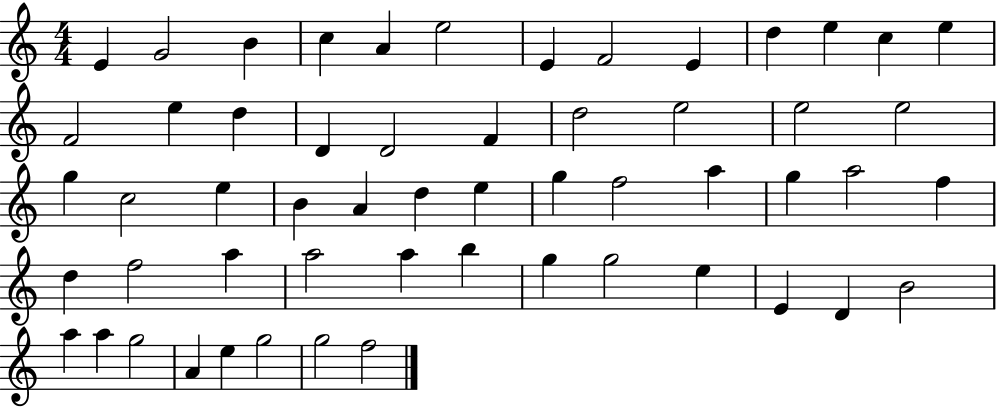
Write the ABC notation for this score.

X:1
T:
M:4/4
L:1/8
K:C
E2 G4 B2 | c2 A2 e4 | E2 F4 E2 | d2 e2 c2 e2 |
F4 e2 d2 | D2 D4 F2 | d4 e4 | e4 e4 |
g2 c4 e2 | B2 A2 d2 e2 | g2 f4 a2 | g2 a4 f2 |
d2 f4 a2 | a4 a2 b2 | g2 g4 e2 | E2 D2 B4 |
a2 a2 g4 | A2 e2 g4 | g4 f4 |]